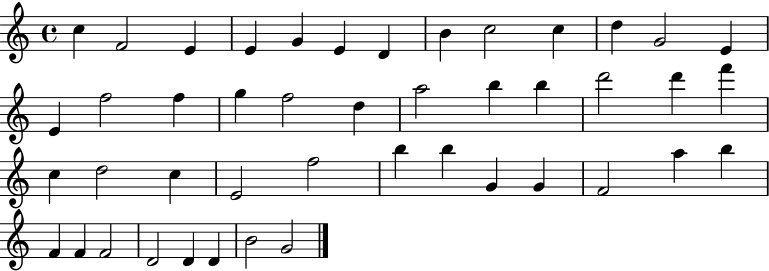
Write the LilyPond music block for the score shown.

{
  \clef treble
  \time 4/4
  \defaultTimeSignature
  \key c \major
  c''4 f'2 e'4 | e'4 g'4 e'4 d'4 | b'4 c''2 c''4 | d''4 g'2 e'4 | \break e'4 f''2 f''4 | g''4 f''2 d''4 | a''2 b''4 b''4 | d'''2 d'''4 f'''4 | \break c''4 d''2 c''4 | e'2 f''2 | b''4 b''4 g'4 g'4 | f'2 a''4 b''4 | \break f'4 f'4 f'2 | d'2 d'4 d'4 | b'2 g'2 | \bar "|."
}